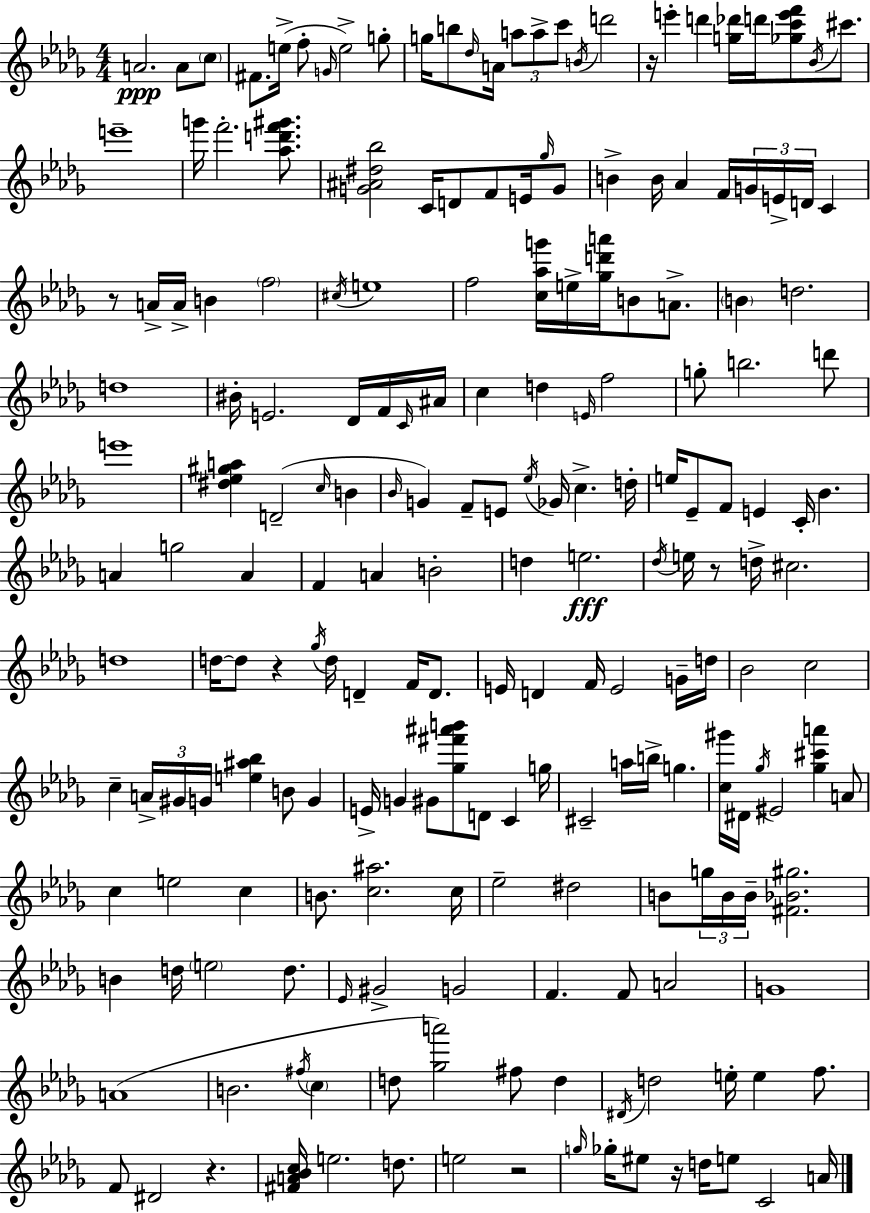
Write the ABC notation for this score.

X:1
T:
M:4/4
L:1/8
K:Bbm
!ppp!=A6 =A c | ^F3/2 (!accent!=e/2 .=f {=G/2} !accent!=e4) .=g | =g/2 =b {d/2} =A/2 (3=a !accent!=a c' {/=B/2} =d'4 | z/2 .=e'2 =d'2 [=g_d']/2 =d'/2 [_gc'=e'f'] {/B/2} ^c'3/2 |
!tenuto!=e'8 | =g'/2 .f'6 [a=d'f'^g']3/2 | [=G^A^db]4 C/2 =D F =E/2 {_g/2} =G | !accent!=B2 =B/2 A2 F/2 (3=G/2 !accent!=E/2 =D/2 C2 |
z !accent!=A/2 !accent!=A/2 =B2 f4 | {/^c/2} =e8 | f4 [ca=g']/2 !accent!=e/2 [_g=d'=a']/2 =B !accent!=A3/2 | =B2 =d6 |
=d8 | .^B/2 =E6 D/2 F/2 {C/2} ^A/2 | c2 =d2 {=E/2} f4 | .=g =b6 =d' |
=e'8 | [^de^g=a]2 (!tenuto!=D4 {c/2} =B2 | {B/2} =G2) !tenuto!F =E {/_e/2} _G/2 !accent!c3 .=d/2 | =e/2 !tenuto!_E F =E2 .C/2 B3 |
=A2 =g4 =A2 | F2 =A2 .=B4 | =d2 !fff!=e6 | {/d/2} =e/2 z !accent!=d/2 ^c6 |
=d8 | =d/2- =d z2 {/g/2} =d/2 !tenuto!=D2 F/2 =D3/2 | =E/2 =D2 F/2 =E4 !tenuto!=G/2 =d/2 | B4 c4 |
!tenuto!c2 (3!accent!=A/2 ^G/2 =G/2 [=e^ab]2 =B =G2 | !accent!=E/2 =G2 ^G [_g^f'^a'=b'] =D C2 =g/2 | !tenuto!^C4 =a/2 !accent!=b/2 =g3 | [c^g']/2 ^D/2 {/_g/2} ^E4 [_g^c'=a']2 =A |
c2 =e4 c2 | =B3/2 [c^a]6 c/2 | !tenuto!e4 ^d4 | =B (3=g/2 =B/2 !tenuto!=B/2 [^F_B^g]6 |
=B2 =d/2 =e4 =d3/2 | {E/2} !accent!^G4 =G4 | F3 F =A4 | =G8 |
(=A8 | =B6 {/^f/2} c2 | =d [g=a']4) ^f =d2 | {/^D/2} =d4 .=e/2 =e2 f3/2 |
F ^D4 z3 | [^F=ABc]/2 =e6 =d3/2 | =e4 z4 | {=g/2} ._g/2 ^e z/2 =d/2 =e C4 =A/2 |]